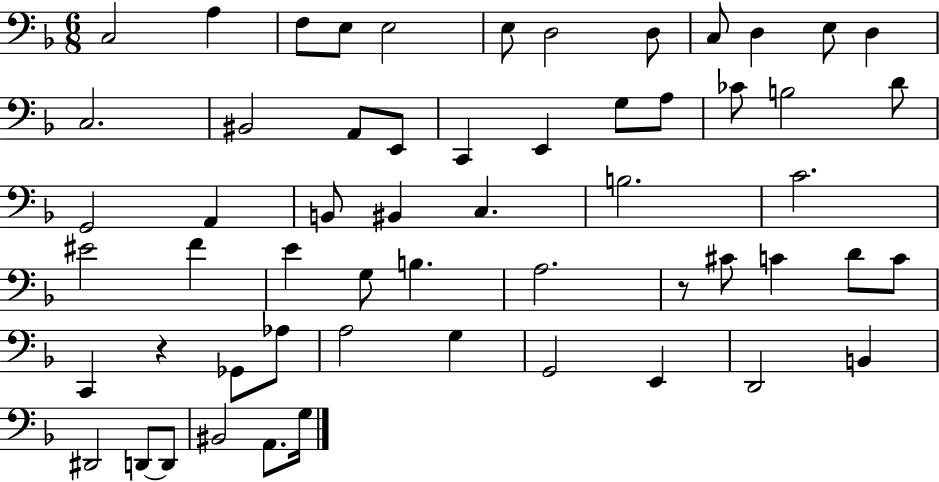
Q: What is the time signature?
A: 6/8